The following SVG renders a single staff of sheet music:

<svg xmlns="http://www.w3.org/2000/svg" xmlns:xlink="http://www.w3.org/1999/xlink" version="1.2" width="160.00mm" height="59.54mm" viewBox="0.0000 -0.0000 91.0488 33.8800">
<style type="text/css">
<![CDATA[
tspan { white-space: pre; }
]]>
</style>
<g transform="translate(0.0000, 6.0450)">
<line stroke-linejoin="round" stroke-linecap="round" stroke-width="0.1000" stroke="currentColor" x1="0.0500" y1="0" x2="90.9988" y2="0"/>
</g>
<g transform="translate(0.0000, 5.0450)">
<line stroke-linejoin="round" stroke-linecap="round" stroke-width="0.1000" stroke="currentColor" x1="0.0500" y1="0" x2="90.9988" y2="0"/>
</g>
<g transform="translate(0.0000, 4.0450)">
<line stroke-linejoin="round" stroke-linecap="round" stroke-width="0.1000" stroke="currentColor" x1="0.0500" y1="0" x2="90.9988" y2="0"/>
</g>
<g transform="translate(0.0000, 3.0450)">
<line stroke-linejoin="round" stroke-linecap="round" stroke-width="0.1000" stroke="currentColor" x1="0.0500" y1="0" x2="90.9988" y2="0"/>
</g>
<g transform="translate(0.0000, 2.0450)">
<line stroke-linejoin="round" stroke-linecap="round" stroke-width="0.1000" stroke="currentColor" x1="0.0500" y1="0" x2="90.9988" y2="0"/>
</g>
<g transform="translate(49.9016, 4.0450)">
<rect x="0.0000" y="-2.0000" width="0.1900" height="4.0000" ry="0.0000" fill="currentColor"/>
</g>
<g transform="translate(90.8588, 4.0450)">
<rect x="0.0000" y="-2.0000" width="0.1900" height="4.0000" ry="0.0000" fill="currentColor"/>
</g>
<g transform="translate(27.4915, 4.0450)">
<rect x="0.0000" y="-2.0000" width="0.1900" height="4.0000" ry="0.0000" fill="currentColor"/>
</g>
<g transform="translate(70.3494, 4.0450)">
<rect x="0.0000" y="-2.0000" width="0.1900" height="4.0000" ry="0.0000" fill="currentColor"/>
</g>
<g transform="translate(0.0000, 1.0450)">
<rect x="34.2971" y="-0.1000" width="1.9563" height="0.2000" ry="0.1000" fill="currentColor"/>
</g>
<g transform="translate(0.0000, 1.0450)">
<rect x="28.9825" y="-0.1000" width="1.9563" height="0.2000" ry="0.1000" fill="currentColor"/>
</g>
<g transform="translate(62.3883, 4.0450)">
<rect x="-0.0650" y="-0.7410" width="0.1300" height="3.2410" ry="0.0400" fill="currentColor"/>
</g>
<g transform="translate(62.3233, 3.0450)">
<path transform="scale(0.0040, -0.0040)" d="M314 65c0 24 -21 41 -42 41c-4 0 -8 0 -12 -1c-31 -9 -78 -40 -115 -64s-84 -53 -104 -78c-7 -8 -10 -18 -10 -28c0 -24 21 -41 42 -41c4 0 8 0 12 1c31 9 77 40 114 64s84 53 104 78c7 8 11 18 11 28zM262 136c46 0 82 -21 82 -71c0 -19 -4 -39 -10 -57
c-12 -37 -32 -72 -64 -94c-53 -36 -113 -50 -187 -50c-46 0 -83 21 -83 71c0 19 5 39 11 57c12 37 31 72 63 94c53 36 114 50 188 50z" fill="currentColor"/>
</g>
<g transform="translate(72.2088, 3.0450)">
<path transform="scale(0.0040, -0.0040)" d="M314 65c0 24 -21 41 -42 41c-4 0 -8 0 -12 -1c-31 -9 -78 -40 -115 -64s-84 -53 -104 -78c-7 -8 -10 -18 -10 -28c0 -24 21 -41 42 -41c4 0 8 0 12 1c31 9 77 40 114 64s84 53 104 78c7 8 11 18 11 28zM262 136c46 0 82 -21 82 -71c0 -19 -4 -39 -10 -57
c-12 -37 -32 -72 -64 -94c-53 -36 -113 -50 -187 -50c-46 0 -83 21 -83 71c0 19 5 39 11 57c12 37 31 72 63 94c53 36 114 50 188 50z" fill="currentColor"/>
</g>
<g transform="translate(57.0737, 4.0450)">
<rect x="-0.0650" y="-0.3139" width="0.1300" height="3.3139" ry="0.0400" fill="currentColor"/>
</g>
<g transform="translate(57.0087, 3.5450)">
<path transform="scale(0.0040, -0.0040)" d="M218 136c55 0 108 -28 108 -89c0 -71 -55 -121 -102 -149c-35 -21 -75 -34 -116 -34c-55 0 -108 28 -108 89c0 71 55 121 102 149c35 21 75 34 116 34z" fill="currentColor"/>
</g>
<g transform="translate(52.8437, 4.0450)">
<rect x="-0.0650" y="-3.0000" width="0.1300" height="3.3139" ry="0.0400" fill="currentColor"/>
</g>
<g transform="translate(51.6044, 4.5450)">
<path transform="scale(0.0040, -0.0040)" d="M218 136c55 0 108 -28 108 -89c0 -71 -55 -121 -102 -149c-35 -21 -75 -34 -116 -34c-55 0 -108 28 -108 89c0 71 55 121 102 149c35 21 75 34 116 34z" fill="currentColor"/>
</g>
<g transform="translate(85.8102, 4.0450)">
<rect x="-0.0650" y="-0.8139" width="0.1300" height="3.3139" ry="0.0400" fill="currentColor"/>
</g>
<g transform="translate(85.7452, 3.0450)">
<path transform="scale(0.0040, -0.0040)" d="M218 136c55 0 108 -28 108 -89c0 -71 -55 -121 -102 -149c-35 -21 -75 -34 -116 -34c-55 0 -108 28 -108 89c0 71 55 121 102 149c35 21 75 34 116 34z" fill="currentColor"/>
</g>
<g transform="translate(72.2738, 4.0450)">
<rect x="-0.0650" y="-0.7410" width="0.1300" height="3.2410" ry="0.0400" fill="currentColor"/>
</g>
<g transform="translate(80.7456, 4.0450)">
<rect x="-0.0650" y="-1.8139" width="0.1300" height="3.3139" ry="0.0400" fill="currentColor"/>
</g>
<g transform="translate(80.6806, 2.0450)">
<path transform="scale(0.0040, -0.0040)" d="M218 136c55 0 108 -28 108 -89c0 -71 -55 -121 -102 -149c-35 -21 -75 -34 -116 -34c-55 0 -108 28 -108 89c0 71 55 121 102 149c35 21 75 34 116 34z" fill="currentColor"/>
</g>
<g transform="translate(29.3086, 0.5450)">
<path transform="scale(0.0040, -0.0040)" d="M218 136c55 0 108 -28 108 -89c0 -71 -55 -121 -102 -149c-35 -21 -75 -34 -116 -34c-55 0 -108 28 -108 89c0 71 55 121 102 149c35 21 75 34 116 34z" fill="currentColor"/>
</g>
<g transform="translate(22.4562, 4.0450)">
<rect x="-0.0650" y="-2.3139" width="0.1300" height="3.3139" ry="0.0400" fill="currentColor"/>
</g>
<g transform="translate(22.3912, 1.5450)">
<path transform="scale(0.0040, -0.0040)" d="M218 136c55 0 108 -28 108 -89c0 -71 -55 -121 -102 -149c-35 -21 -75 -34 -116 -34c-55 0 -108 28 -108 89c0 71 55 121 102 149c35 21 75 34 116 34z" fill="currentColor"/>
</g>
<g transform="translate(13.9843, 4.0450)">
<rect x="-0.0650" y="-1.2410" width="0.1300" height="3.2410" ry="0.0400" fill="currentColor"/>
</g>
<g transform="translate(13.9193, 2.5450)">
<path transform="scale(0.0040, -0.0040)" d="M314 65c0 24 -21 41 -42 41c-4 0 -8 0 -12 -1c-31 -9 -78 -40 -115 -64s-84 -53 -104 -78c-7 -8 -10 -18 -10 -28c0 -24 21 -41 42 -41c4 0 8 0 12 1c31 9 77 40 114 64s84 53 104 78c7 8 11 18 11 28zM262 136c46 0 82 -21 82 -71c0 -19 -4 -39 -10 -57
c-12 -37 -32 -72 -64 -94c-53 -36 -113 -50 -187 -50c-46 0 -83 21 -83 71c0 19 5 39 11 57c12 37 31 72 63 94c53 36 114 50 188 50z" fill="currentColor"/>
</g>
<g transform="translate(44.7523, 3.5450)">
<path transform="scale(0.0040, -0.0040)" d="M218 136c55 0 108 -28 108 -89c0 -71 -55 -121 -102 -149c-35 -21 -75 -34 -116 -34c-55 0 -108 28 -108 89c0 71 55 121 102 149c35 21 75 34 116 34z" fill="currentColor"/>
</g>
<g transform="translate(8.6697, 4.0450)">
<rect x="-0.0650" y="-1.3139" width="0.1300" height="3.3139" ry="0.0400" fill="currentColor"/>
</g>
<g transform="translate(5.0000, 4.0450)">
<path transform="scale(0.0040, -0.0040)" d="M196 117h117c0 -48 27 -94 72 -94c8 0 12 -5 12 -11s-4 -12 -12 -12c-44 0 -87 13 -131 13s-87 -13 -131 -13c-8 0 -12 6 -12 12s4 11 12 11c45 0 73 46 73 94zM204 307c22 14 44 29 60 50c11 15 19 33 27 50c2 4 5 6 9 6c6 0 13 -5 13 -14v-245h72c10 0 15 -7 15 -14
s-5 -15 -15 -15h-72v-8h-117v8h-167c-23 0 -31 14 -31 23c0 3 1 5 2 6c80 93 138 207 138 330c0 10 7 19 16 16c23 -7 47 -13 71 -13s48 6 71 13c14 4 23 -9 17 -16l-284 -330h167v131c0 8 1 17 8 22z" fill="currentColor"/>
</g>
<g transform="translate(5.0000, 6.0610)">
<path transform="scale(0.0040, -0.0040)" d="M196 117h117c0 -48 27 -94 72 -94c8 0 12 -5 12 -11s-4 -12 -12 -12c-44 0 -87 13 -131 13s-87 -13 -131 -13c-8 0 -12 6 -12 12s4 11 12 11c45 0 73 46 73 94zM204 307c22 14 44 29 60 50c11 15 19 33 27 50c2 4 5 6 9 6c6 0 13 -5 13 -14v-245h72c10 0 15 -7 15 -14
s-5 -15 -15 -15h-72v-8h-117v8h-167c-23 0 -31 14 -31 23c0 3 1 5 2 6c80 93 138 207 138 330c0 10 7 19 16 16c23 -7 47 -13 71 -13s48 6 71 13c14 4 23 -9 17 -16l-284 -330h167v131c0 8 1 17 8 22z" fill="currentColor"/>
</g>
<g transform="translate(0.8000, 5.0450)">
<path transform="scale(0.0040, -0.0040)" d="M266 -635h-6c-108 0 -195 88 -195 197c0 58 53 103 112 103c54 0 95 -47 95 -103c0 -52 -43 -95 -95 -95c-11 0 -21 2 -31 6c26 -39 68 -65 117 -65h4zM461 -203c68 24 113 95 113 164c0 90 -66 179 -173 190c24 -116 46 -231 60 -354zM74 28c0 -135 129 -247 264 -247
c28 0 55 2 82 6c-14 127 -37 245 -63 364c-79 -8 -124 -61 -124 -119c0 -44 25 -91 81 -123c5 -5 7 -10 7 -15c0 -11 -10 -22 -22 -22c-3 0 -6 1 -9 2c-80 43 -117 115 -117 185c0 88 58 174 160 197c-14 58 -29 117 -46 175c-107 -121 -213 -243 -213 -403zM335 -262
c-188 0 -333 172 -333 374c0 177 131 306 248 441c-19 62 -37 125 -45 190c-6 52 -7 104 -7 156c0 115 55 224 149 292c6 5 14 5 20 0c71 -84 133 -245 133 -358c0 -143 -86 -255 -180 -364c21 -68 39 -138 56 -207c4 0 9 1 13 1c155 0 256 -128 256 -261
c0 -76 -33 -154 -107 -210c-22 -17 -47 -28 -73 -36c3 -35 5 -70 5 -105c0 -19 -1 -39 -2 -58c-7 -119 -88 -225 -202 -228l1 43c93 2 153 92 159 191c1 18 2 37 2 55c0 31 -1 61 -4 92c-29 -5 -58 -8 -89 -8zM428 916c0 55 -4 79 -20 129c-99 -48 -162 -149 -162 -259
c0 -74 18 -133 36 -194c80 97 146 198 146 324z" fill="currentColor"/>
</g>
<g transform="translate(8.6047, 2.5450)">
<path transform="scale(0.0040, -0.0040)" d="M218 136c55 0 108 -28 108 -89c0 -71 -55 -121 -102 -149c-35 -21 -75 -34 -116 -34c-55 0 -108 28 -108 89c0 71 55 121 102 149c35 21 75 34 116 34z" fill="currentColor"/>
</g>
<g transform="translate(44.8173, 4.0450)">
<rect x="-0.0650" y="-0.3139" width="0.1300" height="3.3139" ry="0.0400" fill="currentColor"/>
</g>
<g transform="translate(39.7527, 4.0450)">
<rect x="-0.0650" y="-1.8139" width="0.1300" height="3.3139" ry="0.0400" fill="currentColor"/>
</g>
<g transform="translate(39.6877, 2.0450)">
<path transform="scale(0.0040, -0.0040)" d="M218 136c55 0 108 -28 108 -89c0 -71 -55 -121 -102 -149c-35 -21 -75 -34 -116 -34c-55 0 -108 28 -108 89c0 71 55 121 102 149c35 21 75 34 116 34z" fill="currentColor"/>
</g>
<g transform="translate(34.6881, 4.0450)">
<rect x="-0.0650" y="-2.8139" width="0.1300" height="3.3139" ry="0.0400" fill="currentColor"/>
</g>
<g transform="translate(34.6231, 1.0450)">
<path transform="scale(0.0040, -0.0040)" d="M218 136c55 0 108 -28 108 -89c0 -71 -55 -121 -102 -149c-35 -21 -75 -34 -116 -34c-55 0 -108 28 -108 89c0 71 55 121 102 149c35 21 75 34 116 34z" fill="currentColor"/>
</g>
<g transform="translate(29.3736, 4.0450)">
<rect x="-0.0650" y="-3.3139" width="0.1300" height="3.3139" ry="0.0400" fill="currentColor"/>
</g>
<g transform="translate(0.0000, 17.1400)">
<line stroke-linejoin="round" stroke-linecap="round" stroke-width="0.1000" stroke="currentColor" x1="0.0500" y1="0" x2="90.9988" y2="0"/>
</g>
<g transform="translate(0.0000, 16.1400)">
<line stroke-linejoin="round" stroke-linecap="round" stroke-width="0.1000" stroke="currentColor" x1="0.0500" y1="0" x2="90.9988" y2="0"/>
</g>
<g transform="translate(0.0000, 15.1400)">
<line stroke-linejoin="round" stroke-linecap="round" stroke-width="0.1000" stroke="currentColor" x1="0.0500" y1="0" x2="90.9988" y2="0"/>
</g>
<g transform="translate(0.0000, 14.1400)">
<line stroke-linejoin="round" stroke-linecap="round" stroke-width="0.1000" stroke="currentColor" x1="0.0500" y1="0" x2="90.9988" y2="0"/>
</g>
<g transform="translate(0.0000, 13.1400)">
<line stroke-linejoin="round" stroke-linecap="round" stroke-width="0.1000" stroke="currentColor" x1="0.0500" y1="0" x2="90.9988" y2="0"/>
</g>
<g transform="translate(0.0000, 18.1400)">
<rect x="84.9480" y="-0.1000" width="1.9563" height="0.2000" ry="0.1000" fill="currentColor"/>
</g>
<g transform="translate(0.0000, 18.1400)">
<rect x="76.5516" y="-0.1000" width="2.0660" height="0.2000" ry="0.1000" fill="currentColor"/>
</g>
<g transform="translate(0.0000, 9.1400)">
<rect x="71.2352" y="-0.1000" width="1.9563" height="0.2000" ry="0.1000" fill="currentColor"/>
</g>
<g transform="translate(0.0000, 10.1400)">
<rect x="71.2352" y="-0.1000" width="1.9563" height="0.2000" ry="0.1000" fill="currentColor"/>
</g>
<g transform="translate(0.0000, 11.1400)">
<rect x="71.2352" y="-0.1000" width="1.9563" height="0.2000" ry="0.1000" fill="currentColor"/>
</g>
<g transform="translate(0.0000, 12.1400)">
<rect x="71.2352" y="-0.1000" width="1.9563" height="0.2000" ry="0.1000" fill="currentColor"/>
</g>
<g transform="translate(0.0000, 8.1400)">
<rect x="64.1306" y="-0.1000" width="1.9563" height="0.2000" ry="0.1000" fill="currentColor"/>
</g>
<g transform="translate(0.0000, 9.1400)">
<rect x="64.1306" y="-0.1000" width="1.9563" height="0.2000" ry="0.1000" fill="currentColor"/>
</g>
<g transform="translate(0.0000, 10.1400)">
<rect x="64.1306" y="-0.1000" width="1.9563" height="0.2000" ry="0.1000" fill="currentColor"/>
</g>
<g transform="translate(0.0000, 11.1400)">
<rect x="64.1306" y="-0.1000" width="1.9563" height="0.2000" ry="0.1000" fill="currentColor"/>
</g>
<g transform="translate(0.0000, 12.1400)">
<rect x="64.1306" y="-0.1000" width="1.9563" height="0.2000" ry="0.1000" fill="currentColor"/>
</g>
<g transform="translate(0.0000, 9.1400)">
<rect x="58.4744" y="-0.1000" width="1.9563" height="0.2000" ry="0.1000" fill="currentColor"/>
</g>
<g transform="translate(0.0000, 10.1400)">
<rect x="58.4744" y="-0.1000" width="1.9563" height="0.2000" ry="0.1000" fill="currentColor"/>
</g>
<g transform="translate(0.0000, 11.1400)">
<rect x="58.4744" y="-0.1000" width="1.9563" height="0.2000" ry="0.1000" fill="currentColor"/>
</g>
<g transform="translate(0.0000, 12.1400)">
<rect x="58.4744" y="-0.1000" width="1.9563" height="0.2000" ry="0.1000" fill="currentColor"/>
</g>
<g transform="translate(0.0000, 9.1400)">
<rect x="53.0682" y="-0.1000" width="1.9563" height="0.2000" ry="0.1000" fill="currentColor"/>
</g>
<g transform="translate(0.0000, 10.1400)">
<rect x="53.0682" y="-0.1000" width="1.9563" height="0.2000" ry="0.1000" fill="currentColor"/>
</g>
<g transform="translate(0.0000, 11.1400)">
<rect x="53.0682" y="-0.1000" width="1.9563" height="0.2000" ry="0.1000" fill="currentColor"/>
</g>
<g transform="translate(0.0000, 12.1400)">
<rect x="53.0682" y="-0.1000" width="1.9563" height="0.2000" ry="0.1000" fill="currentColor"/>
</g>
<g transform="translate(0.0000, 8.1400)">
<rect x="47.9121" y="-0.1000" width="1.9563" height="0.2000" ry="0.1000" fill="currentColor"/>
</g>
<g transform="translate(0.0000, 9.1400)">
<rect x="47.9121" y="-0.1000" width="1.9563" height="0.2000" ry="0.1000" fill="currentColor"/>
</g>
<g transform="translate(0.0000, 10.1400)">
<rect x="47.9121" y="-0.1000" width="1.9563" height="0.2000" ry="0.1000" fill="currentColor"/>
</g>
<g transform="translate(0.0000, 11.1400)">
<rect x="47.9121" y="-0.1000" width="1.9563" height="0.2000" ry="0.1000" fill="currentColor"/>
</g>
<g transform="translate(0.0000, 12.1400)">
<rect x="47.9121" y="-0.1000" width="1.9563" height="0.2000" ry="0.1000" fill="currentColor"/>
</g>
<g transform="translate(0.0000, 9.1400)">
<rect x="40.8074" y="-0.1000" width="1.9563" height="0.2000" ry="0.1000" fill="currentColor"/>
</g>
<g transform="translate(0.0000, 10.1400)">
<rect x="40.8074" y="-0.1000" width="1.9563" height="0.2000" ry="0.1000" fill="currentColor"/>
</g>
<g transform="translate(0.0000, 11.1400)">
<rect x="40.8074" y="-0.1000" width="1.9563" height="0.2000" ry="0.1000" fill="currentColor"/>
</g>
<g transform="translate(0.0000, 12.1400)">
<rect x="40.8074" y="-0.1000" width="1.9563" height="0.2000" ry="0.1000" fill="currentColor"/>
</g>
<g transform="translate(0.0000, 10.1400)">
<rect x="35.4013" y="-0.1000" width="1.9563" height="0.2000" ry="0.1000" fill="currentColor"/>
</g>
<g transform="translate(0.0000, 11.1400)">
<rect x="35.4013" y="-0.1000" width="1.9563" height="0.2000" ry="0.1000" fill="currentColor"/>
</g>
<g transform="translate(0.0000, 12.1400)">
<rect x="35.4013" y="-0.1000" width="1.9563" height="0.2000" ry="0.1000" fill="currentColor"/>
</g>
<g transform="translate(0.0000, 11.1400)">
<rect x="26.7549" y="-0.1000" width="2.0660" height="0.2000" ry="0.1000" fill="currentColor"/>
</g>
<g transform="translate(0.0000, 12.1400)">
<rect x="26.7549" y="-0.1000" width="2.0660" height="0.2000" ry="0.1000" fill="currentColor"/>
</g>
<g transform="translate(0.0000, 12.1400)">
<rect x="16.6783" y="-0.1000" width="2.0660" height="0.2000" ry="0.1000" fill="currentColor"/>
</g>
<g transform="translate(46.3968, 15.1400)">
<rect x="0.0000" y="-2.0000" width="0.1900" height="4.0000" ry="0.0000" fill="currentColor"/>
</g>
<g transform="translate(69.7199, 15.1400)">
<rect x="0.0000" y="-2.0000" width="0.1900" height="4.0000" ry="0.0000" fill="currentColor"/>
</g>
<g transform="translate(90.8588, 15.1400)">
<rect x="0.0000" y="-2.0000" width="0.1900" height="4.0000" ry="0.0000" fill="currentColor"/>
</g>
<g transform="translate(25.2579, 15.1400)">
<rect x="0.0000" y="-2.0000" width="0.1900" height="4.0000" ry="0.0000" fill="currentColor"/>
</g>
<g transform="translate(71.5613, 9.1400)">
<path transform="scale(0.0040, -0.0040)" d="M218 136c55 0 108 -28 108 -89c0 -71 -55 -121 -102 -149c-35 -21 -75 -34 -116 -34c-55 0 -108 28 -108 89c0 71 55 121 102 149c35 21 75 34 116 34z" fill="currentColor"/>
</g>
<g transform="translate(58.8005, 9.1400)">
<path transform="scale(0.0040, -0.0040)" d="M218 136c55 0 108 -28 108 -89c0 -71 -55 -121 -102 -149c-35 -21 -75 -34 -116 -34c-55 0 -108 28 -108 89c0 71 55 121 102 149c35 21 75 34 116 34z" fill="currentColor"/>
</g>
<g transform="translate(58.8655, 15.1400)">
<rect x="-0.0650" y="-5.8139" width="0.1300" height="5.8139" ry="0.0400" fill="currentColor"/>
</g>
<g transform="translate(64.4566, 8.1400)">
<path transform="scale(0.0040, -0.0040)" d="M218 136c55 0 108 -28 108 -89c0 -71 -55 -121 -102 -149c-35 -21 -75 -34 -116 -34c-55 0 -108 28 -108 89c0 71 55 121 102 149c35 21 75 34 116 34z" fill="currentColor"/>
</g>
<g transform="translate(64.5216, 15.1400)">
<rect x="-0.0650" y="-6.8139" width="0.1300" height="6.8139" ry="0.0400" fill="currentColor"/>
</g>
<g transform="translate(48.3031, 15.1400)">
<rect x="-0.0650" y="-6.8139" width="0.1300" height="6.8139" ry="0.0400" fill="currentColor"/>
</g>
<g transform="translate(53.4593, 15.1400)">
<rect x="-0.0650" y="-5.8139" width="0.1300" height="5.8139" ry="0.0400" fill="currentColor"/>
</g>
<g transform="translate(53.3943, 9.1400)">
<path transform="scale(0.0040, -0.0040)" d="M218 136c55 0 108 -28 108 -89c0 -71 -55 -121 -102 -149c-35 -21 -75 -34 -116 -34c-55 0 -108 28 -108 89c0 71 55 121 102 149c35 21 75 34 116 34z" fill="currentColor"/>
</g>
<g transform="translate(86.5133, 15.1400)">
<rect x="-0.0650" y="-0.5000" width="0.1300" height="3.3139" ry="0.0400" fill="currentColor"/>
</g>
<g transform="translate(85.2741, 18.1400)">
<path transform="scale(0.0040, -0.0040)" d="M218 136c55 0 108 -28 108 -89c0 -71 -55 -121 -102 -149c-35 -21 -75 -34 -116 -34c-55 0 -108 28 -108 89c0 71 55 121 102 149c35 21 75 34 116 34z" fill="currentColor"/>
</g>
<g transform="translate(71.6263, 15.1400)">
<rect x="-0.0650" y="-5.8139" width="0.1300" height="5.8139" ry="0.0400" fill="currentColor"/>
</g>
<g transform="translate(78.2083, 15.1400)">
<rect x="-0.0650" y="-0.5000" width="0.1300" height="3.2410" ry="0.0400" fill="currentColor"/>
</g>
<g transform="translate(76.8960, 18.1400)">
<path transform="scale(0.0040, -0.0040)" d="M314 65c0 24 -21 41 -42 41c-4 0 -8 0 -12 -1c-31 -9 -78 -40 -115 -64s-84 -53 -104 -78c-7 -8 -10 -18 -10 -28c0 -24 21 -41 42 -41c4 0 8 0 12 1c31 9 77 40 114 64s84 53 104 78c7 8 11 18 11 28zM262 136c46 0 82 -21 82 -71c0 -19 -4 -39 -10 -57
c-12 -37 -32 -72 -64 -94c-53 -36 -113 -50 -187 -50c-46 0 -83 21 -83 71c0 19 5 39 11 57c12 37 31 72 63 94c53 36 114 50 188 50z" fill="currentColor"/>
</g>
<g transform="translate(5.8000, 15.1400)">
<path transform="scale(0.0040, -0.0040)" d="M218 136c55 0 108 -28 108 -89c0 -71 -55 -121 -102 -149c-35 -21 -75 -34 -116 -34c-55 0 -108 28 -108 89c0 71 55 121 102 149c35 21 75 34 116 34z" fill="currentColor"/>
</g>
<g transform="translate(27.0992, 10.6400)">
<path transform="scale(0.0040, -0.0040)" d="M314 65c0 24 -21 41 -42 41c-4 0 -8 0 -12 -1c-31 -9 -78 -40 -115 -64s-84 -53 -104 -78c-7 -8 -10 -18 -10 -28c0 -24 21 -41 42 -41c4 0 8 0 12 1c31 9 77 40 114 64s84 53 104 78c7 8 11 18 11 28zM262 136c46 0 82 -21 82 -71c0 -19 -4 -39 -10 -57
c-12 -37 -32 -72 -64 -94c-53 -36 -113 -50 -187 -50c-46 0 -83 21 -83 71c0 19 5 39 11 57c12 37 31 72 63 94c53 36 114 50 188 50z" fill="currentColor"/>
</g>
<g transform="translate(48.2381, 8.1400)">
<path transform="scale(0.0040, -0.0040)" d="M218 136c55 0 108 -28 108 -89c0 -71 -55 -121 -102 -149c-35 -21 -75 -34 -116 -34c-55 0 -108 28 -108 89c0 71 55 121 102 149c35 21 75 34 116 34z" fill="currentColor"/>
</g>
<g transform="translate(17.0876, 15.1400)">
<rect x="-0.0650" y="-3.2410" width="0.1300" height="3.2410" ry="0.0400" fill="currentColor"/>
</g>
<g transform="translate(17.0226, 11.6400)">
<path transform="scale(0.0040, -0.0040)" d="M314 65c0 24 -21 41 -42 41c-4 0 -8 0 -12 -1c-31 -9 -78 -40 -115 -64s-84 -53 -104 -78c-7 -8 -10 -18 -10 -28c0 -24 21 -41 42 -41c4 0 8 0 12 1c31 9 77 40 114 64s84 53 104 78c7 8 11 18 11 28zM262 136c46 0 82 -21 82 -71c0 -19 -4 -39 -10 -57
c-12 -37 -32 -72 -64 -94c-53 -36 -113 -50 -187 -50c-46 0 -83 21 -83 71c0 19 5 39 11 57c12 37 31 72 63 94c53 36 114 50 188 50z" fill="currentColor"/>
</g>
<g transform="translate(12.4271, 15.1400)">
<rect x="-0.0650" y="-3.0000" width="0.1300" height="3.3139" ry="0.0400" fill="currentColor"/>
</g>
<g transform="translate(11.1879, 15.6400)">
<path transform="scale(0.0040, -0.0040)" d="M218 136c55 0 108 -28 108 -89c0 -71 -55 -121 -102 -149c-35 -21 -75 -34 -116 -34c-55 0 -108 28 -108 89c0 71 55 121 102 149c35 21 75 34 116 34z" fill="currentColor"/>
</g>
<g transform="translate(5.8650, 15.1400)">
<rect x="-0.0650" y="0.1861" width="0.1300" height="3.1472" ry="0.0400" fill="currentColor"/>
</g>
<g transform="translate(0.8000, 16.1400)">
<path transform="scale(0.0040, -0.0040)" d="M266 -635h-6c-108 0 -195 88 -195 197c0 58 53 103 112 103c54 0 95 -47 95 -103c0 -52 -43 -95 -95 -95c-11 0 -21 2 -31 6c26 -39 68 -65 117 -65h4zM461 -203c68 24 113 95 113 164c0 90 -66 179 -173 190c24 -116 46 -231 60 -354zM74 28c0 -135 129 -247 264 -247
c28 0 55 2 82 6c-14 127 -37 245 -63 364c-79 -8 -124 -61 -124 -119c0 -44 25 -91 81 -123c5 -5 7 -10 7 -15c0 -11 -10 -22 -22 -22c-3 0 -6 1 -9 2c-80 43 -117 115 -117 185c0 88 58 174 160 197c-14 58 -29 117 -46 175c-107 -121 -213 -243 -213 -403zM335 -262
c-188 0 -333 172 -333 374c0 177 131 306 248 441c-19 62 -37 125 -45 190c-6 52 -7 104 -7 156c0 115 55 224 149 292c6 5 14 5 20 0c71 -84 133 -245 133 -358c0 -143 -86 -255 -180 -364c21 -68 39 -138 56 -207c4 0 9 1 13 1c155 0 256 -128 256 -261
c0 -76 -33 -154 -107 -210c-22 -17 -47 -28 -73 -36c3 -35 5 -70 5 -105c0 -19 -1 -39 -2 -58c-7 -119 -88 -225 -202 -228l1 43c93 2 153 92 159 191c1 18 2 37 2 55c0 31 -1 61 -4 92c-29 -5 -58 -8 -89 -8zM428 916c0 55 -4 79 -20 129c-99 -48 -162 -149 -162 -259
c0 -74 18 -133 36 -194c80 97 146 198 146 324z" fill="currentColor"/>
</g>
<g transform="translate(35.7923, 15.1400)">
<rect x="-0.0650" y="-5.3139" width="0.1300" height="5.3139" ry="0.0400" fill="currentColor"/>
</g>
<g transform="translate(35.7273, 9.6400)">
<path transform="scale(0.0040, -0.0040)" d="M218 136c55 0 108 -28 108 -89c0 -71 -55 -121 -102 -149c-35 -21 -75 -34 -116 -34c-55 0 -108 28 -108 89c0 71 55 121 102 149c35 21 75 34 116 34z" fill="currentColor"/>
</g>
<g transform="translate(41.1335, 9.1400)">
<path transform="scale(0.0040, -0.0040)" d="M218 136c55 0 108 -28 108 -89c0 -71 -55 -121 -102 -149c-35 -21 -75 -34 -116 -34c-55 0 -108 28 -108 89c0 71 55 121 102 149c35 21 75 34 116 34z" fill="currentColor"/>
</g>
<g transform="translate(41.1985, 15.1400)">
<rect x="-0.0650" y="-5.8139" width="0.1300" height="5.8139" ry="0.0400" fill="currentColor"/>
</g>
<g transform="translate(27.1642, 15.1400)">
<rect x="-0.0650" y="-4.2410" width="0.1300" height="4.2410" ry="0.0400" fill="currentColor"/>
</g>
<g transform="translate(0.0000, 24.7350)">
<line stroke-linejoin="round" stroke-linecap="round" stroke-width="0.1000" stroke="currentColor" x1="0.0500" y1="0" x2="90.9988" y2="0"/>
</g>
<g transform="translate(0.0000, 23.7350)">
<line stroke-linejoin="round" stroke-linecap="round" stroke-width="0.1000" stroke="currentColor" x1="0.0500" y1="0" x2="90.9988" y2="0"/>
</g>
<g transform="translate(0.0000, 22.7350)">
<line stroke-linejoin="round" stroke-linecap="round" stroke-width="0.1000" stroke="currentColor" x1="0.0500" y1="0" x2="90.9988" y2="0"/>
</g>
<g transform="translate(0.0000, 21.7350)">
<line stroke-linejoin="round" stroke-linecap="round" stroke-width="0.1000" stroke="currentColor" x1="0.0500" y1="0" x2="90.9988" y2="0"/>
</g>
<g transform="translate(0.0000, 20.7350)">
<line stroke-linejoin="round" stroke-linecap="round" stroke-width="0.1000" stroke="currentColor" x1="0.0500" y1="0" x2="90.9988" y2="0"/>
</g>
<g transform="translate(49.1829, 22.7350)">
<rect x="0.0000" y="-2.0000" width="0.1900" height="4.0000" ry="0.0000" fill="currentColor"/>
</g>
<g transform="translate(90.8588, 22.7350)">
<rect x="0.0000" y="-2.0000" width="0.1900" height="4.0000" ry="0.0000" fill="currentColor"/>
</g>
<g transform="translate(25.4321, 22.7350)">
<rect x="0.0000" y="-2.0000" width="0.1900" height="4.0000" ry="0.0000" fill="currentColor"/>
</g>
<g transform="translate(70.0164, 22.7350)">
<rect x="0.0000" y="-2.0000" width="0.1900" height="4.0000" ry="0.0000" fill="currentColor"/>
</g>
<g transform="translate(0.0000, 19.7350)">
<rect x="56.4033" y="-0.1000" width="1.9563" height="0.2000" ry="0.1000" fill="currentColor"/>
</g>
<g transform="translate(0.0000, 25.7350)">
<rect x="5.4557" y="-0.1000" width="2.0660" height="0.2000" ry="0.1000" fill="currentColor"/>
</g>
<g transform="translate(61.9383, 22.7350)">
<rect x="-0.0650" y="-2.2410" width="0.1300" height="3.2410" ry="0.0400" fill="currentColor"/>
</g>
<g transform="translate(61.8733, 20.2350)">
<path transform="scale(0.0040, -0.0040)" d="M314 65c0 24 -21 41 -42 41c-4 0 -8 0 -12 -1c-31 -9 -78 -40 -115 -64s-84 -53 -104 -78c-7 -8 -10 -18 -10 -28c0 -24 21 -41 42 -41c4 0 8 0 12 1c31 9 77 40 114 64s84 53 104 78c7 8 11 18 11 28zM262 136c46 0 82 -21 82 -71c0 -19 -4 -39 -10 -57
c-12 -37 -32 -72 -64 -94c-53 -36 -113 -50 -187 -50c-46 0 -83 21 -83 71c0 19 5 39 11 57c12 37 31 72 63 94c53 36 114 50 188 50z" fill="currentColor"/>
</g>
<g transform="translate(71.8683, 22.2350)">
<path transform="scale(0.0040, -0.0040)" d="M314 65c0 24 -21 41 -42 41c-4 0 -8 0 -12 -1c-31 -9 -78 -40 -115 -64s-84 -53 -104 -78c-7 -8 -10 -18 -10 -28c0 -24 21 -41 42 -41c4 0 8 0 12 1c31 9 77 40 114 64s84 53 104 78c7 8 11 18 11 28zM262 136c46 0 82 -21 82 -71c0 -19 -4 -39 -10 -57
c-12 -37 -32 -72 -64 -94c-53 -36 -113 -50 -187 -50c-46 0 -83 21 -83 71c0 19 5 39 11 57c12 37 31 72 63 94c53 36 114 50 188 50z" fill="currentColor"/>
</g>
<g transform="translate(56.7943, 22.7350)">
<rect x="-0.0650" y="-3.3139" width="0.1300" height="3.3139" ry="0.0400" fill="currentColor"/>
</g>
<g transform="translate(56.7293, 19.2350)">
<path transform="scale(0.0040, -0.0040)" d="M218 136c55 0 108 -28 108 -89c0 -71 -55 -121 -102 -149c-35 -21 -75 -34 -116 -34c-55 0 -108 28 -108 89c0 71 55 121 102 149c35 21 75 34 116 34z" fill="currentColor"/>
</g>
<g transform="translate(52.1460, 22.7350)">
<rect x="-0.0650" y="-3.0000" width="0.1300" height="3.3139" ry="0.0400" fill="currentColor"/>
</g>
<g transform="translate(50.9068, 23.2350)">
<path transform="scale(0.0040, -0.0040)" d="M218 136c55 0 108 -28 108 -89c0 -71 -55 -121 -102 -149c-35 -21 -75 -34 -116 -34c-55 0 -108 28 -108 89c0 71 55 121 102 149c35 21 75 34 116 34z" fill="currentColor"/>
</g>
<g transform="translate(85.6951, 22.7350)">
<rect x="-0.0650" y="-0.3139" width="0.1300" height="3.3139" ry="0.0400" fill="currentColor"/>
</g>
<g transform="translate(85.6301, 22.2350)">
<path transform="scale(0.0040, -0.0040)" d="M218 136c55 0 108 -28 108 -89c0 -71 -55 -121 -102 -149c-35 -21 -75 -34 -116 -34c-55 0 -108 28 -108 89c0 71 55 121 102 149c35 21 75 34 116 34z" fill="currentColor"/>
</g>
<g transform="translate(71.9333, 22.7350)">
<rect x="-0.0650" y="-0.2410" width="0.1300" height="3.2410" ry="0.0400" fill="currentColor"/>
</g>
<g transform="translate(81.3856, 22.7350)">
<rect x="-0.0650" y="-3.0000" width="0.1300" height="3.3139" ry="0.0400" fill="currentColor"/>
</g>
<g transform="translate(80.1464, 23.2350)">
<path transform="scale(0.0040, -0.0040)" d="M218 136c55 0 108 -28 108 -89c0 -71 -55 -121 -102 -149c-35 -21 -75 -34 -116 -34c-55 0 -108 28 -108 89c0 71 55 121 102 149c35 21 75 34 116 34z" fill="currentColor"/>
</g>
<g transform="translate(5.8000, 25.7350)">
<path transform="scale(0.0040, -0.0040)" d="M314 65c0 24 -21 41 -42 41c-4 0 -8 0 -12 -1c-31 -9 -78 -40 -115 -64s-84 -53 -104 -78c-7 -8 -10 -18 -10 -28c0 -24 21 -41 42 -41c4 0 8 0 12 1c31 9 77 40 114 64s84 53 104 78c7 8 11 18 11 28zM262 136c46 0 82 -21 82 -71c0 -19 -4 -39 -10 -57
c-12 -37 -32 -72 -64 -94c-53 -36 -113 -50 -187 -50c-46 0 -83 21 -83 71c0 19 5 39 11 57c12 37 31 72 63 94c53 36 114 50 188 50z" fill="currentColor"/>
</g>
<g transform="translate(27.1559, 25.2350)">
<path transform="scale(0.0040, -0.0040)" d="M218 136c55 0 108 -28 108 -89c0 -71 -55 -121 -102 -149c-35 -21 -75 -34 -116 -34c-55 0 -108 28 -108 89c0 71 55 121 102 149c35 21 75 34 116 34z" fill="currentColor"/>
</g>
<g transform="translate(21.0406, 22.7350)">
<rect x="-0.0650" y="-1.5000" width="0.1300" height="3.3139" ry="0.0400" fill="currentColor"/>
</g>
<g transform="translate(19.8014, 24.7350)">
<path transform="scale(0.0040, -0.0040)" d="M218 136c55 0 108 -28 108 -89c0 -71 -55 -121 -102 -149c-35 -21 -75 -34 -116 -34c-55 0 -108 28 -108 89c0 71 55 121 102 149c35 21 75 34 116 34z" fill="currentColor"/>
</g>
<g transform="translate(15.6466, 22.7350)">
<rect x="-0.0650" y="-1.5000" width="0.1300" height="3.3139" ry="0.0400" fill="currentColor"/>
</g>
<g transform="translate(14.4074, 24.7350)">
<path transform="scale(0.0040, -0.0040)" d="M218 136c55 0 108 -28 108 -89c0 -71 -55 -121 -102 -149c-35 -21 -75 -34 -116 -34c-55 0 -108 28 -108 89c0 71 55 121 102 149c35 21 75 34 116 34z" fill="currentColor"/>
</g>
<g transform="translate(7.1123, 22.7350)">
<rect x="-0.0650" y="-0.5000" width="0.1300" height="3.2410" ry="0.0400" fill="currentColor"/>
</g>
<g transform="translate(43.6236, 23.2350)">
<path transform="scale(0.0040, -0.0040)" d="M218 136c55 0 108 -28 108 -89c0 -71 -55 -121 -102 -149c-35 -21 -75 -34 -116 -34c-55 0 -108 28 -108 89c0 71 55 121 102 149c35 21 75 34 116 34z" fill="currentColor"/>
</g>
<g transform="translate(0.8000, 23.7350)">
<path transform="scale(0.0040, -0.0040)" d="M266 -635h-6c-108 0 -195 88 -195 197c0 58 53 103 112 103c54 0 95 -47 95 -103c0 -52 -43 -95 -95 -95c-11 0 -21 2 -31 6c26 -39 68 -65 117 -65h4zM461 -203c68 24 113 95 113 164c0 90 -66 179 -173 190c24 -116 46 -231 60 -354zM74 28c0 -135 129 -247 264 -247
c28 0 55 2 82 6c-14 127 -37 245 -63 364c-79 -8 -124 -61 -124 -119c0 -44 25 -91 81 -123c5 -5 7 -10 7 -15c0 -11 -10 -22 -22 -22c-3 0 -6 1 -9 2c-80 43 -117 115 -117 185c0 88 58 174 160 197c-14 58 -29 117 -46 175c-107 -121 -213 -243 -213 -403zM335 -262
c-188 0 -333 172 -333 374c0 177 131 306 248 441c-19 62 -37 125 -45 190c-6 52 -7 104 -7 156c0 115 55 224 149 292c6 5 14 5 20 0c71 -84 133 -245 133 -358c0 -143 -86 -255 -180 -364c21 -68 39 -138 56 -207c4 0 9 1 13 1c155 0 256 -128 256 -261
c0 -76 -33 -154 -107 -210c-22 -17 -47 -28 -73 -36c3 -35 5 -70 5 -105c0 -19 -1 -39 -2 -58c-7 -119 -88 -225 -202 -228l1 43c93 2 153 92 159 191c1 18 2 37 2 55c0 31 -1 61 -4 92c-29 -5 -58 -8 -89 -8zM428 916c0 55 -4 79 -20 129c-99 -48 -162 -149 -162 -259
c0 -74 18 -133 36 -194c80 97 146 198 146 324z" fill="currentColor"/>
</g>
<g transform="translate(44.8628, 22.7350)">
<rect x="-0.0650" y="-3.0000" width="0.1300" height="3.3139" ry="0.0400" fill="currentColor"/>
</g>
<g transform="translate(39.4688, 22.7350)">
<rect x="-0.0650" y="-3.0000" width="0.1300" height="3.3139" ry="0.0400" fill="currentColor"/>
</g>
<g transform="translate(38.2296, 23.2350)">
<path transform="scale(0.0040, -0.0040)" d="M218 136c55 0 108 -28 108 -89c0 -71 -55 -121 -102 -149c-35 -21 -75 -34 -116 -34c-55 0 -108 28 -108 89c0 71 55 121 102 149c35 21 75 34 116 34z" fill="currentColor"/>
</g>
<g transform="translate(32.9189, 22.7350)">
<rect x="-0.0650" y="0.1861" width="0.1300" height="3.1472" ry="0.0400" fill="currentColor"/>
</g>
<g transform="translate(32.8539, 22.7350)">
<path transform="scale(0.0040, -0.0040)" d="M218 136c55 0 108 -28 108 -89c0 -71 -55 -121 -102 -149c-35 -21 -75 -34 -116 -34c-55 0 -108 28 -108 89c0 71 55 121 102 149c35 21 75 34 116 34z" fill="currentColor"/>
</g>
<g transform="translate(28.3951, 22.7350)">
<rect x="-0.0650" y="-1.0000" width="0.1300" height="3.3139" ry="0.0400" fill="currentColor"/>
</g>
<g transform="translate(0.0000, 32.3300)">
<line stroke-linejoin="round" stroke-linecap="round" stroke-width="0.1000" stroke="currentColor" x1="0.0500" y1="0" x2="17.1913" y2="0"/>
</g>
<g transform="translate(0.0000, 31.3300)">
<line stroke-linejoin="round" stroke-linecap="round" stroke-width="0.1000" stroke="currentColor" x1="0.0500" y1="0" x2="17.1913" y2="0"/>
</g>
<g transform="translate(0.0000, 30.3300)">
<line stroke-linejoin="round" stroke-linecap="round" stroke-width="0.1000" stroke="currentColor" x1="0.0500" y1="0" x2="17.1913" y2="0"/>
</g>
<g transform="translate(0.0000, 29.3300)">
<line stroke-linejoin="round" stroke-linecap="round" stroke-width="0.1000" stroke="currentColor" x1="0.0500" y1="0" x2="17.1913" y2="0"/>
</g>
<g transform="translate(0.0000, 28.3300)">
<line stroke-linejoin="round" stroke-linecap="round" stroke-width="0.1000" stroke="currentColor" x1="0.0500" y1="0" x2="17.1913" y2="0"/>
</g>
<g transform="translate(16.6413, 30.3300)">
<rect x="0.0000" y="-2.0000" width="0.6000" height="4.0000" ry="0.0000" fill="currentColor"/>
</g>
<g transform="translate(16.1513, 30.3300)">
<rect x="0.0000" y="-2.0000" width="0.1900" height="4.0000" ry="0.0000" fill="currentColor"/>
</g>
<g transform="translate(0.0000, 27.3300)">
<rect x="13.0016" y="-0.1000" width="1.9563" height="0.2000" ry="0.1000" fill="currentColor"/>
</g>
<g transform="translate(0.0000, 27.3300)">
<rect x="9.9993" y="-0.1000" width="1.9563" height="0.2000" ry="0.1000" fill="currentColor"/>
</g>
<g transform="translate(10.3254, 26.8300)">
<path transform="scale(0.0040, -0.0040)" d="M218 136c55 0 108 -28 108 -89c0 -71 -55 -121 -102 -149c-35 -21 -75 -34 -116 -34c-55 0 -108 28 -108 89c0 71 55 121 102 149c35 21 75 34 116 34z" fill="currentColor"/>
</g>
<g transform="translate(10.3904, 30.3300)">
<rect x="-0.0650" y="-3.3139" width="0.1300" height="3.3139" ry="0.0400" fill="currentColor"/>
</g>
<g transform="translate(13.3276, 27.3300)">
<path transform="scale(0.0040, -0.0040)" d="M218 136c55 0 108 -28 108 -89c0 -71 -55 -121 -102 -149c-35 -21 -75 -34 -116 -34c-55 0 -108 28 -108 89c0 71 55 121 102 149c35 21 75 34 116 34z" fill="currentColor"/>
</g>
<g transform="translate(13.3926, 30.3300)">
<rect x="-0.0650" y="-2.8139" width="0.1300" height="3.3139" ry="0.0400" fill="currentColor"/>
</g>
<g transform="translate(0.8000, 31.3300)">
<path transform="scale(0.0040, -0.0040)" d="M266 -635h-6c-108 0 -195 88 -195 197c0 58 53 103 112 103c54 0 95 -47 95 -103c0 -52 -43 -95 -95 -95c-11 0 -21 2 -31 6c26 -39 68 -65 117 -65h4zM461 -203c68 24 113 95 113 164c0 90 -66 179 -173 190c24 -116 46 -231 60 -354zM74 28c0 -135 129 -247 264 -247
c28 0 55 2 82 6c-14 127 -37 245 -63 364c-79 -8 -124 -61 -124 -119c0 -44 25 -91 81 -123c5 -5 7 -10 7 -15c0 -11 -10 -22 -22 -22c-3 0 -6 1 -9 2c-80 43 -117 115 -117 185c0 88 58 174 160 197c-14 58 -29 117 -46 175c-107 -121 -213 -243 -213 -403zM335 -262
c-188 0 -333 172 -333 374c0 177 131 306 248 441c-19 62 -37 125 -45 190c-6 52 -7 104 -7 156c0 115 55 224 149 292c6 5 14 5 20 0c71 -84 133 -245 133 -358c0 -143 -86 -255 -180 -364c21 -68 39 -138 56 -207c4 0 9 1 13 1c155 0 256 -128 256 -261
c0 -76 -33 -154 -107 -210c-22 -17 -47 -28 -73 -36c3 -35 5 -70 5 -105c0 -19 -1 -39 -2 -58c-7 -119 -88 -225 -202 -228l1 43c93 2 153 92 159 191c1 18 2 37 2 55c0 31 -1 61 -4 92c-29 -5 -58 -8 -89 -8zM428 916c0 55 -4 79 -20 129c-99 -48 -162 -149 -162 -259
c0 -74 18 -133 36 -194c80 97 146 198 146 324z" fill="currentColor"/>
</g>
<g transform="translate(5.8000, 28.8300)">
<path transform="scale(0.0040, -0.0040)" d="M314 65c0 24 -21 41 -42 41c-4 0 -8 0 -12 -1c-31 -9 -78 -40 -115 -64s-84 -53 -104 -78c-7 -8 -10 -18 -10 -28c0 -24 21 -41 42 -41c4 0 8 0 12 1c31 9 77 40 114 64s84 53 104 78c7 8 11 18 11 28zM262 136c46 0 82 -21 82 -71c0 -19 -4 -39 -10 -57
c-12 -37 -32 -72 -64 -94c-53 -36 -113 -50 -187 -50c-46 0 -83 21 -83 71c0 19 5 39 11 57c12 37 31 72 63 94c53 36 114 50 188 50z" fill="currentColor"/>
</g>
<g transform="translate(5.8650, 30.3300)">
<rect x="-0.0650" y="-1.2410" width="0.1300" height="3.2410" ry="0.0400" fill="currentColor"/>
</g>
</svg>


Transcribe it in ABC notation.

X:1
T:
M:4/4
L:1/8
K:C
e2 e4 g2 | b2 a2 f2 c2 | A2 c2 d4 | d4 f2 d2 |
B2 A2 b4 | d'4 f'2 g'2 | b'2 g'2 g'2 b'2 | g'2 C4 C2 |
C4 E2 E2 | D2 B2 A2 A2 | A2 b2 g4 | c4 A2 c2 |
e4 b2 a2 |]